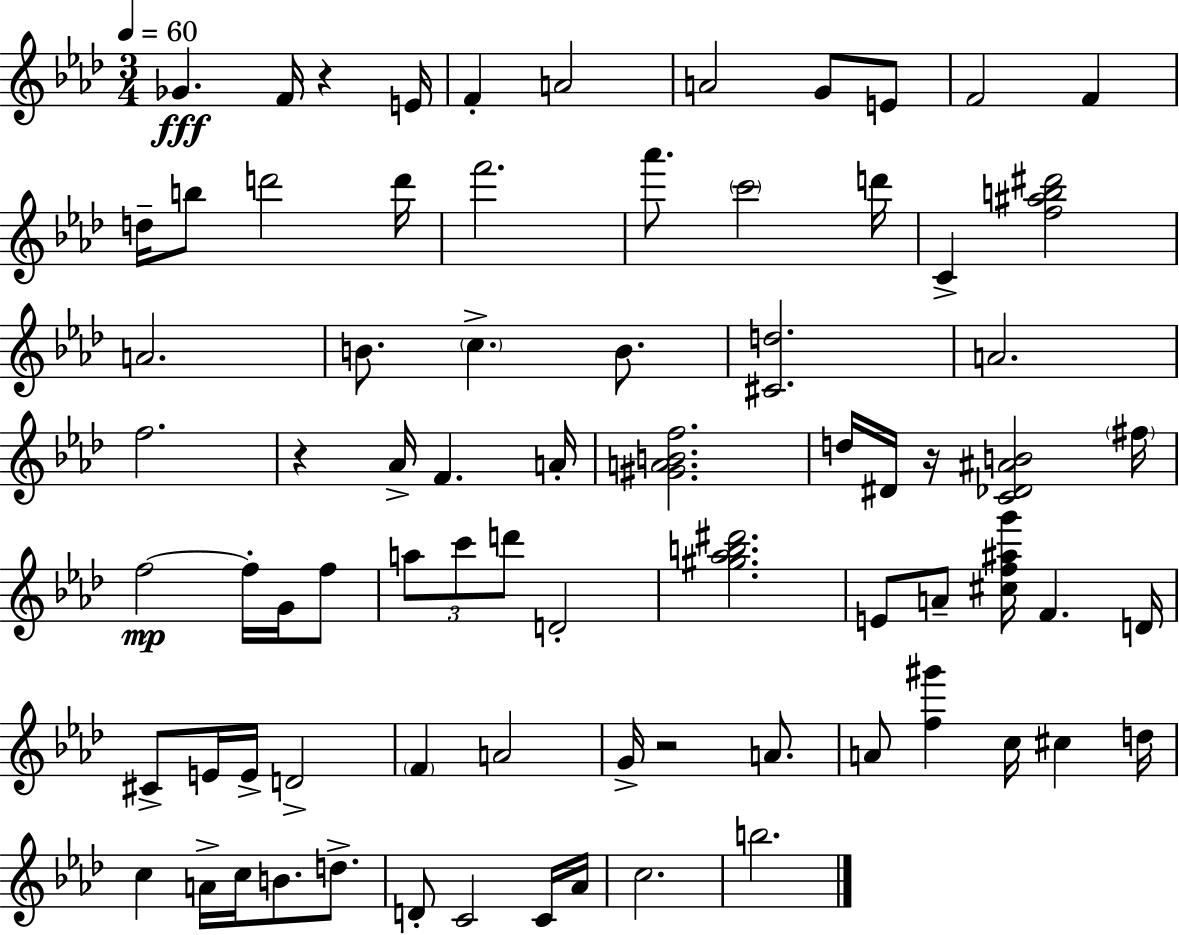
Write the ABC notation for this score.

X:1
T:
M:3/4
L:1/8
Q:1/4=60
K:Ab
!fff!_G3 F/2 z2 =E/2 | .F2 =A4 | =A4 G =E | F4 F2 |
!tenuto!=d/2 =b =d'4 =d'/2 | f'6 | a'3/2 c'4 =d'/2 | !accent!C2 [f^a=b^d']4 |
=A6 | =B3/2 !accent!c3 =B3/2 | [^C=d]6 | =A6 |
f6 | z2 !accent!A/2 F3 .=A/2 | [^G=A=Bf]6 | =d/2 ^D/2 z/2 [C_D^A=B]4 ^f/2 |
!mp!f4- .f/2 G/2 f | (3=a c' =d' .=D4 | [^ga=b^d']6 | =E !tenuto!=A [^cf^ag']/2 F3 =D/2 |
!accent!^C =E/2 !accent!=E/2 !accent!=D4 | F2 =A4 | !accent!G/2 z4 =A3/2 | =A [f^g']2 c/2 ^c2 =d/2 |
c2 !accent!=A/2 c/2 =B3/2 !accent!=d3/2 | .=D C4 C/2 A/2 | c6 | =b6 |]